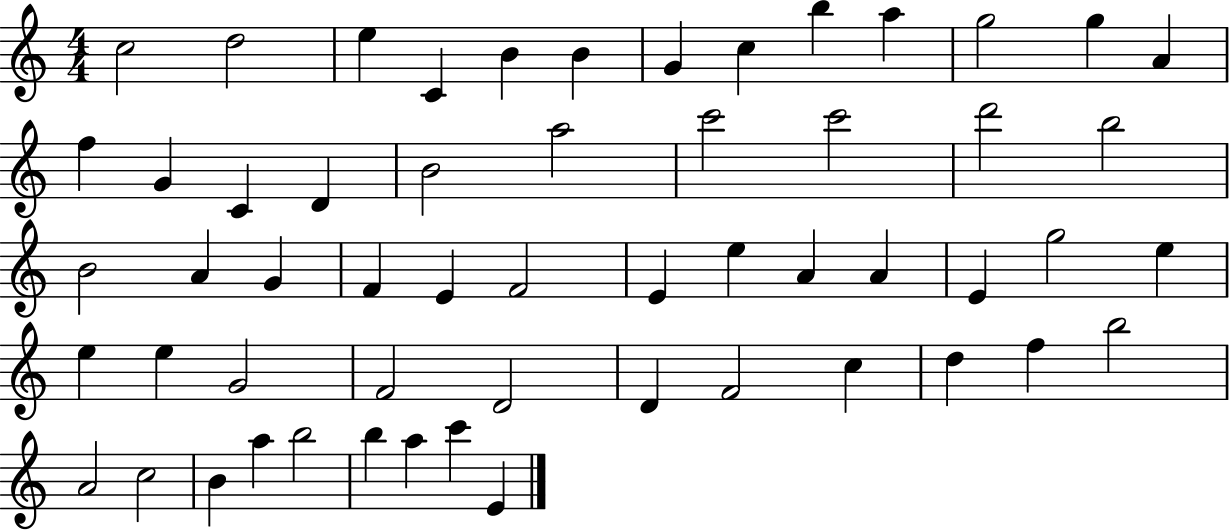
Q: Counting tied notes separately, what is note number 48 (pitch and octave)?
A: A4